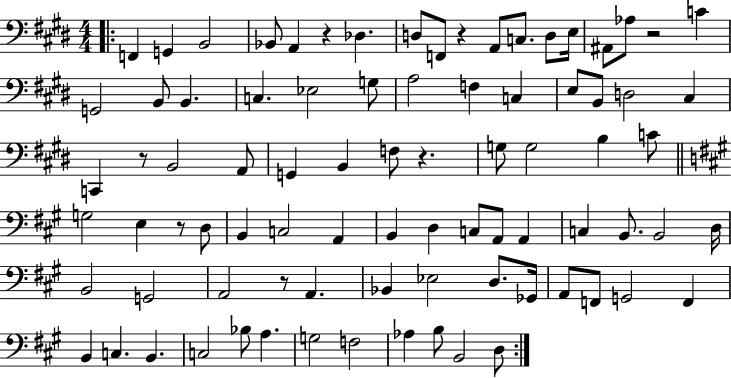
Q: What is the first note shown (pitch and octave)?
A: F2